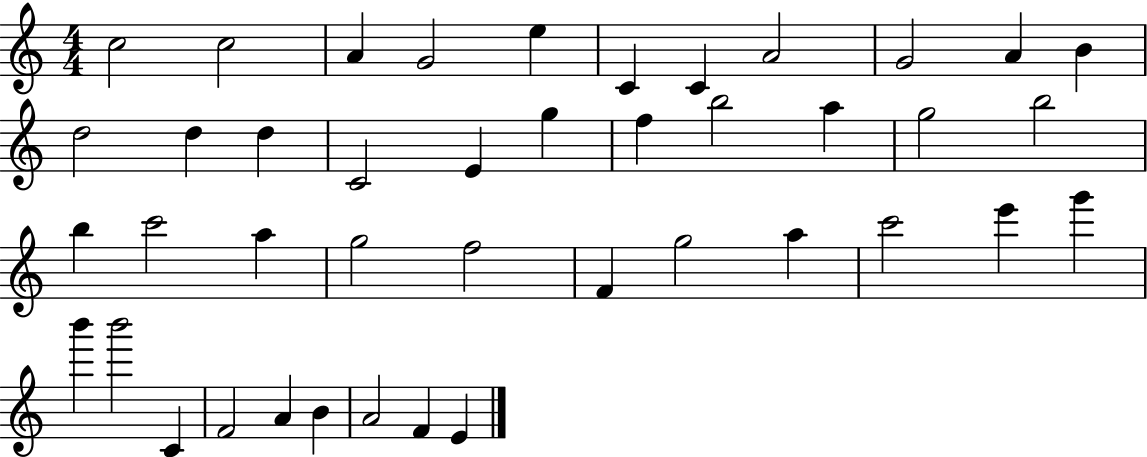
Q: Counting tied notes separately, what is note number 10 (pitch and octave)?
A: A4